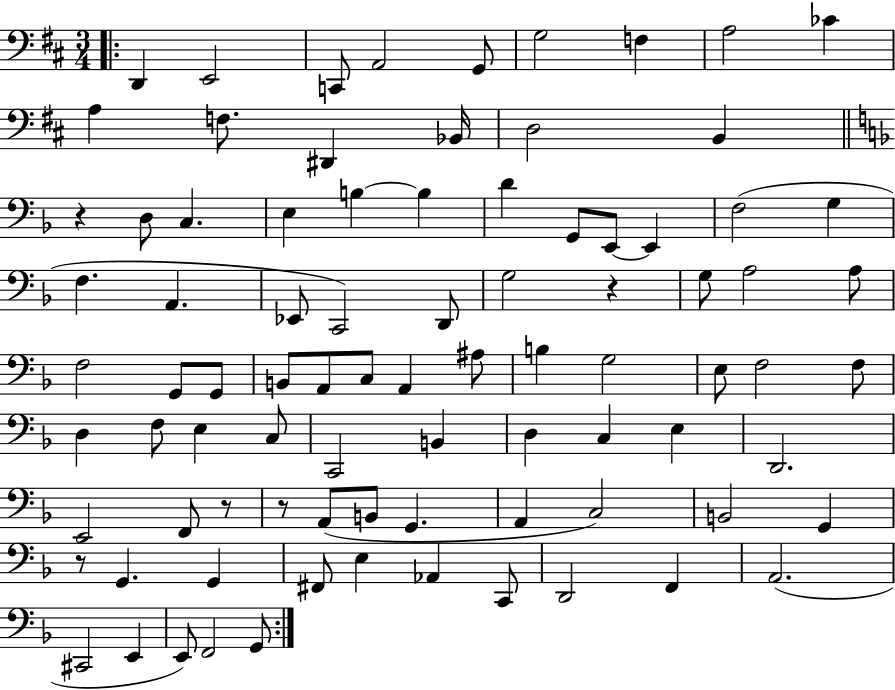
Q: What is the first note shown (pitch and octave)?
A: D2